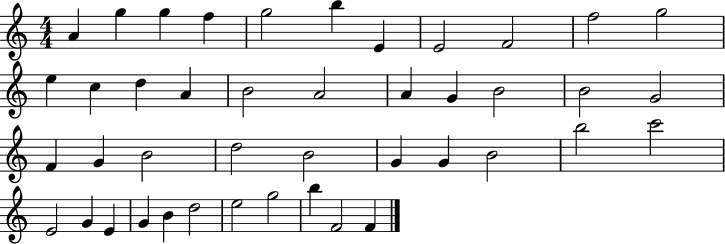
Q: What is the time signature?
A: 4/4